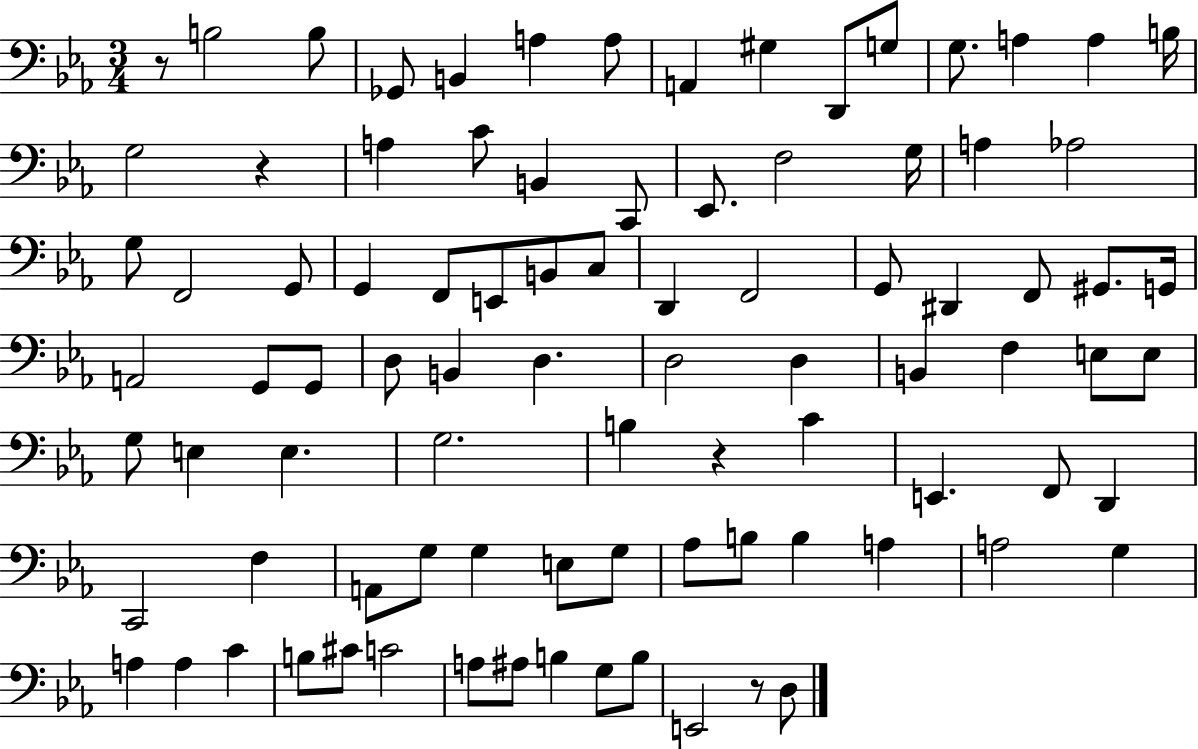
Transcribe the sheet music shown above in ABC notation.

X:1
T:
M:3/4
L:1/8
K:Eb clef=bass
z =B,4 =B, | _G,, =B,,2 =A,2 =A, | =A,,2 ^G,2 D,, =G, | G,3/2 =A,2 =A,2 =B,/2 |
G,4 z2 | =A,2 C =B,,2 C,, | E,,3/2 F,4 G,/2 | =A,2 _A,4 |
G, F,,4 G,, | G,,2 F,, =E,, =B,, C, | D,,2 F,,4 | G,, ^D,,2 F,, ^G,,3/2 =G,,/2 |
=A,,4 G,, G,, | D, =B,,2 D,3 | D,4 D,2 | =B,,2 F,2 =E, =E, |
G, =E,2 =E,3 | G,6 | =B,2 z2 C2 | =E,,3 F,, D,,2 |
C,,4 F,2 | =A,, G, G,2 =E, G, | A, =B, =B,2 =A,2 | =A,4 G,2 |
=A,2 =A,2 C2 | =B, ^C =C4 | =A, ^A, =B,2 G, =B, | =E,,4 z D, |]